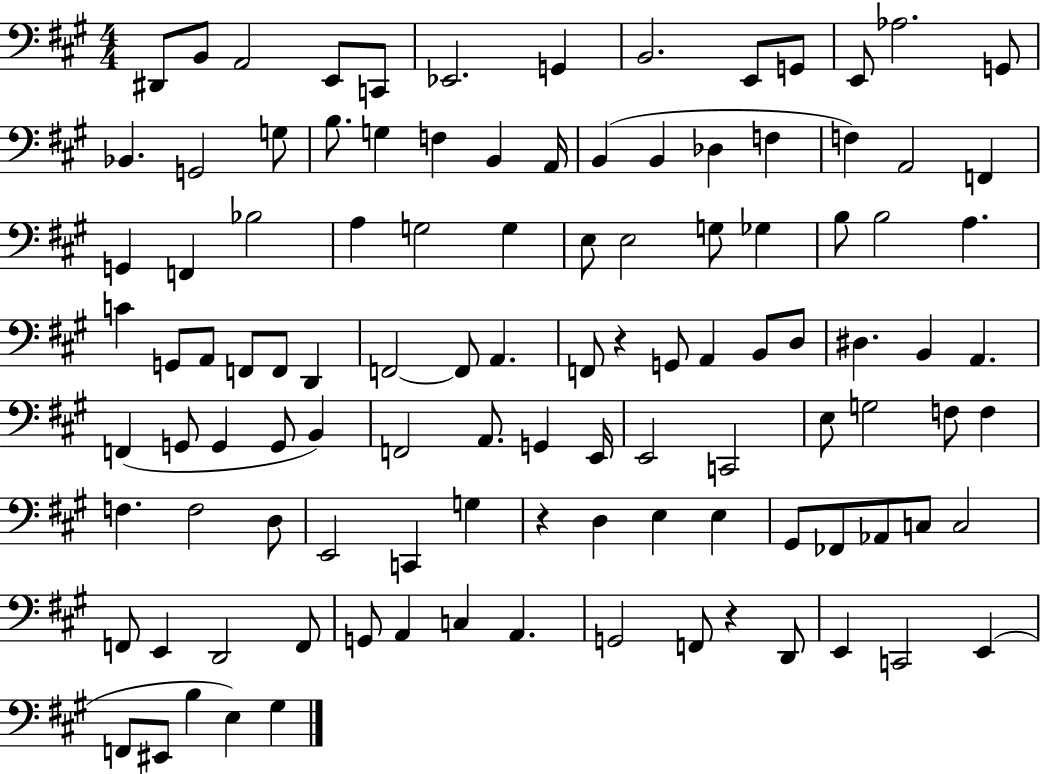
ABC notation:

X:1
T:
M:4/4
L:1/8
K:A clef=bass
^D,, B,, A,,4 E,, =C,, | _E,,6 =G,,2 | B,,6 E,, =G,, | E,, _A,6 =G,, |
_B,,3 =G,,4 =G, | B,3/2 =G,2 =F,2 B,,2 A,,/2 | (B,,2 B,,2 _D,2 =F,2 | =F,2) A,,4 =F,,2 |
=G,,2 =F,,2 _B,4 | A,2 =G,4 =G,2 | E, E,4 =G, _G,2 | B, B,4 A,3 |
=C2 =G,, A,, =F,, =F,, D,,2 | =F,,4- =F,, A,,3 | =F,, z2 =G,, A,,2 B,, D, | ^D,3 B,,2 A,,3 |
(=F,,2 =G,, =G,,2 =G,, B,,2) | =F,,4 A,,3/2 =G,,2 E,,/2 | E,,4 =C,,4 | E, =G,4 =F, =F,2 |
=F,3 =F,4 D, | E,,4 =C,,2 =G,2 | z2 D,2 E,2 E,2 | G,, _F,, _A,, =C, =C,4 |
=F,, E,,2 D,,4 =F,, | =G,, A,,2 =C,2 A,,3 | =G,,4 =F,, z2 D,, | E,,2 =C,,4 (E,,2 |
=F,, ^E,, B,2 =E,2) G,2 |]